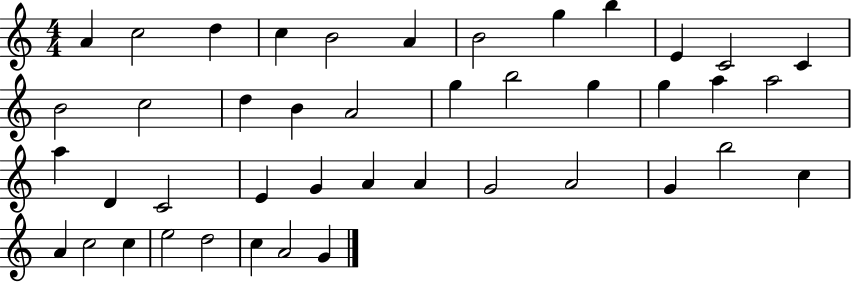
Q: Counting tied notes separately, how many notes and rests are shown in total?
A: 43